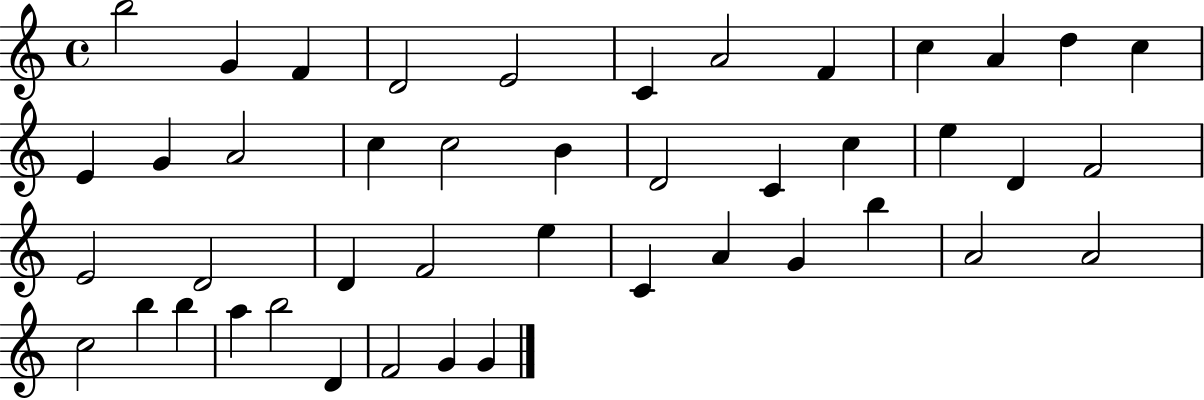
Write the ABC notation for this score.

X:1
T:
M:C
L:1/8
K:C
b4 G2 F2 | D4 E4 | C2 A4 F2 | c2 A2 d2 c2 |
E2 G2 A4 | c2 c4 B2 | D4 C2 c2 | e2 D2 F4 |
E4 D4 | D2 F4 e2 | C2 A2 G2 b2 | A4 A4 |
c4 b2 b2 | a2 b4 D2 | F4 G2 G2 |]